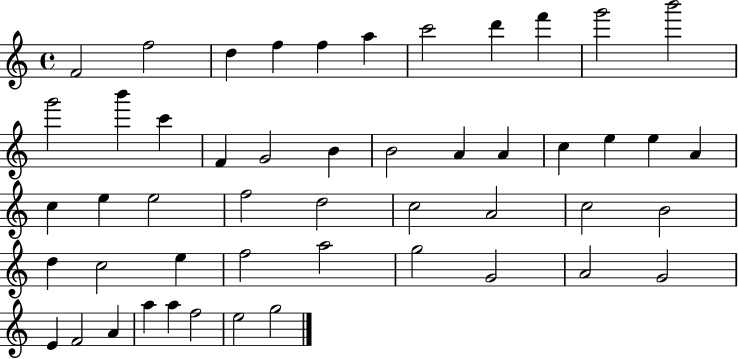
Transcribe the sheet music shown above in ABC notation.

X:1
T:
M:C
L:1/8
K:C
F4 f4 | d2 f2 f2 a2 | c'4 d'2 f'2 | g'4 b'4 |
g'4 b'2 c'2 | F2 G4 B2 | B4 A2 A2 | c2 e2 e2 A2 |
c2 e2 e4 | f4 d4 | c4 A4 | c4 B4 |
d2 c4 e2 | f4 a4 | g4 G4 | A4 G4 |
E2 F4 A2 | a2 a2 f4 | e4 g4 |]